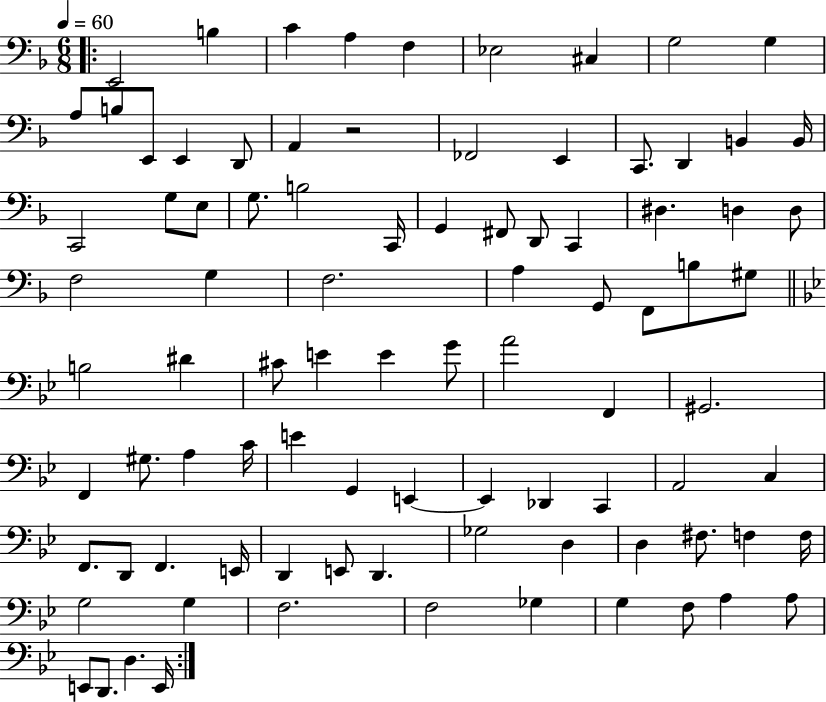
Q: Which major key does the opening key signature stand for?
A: F major